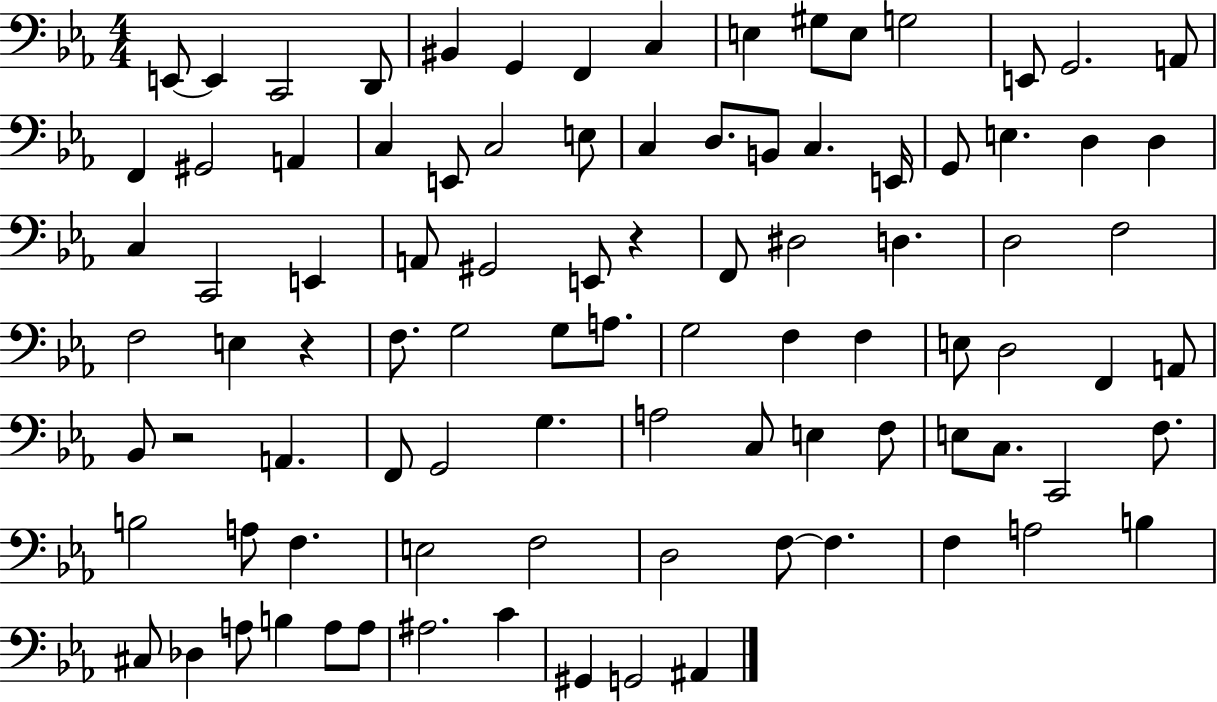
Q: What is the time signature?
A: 4/4